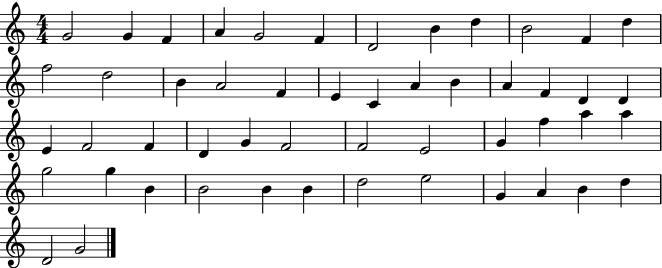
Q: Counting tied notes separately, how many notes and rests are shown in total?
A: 51